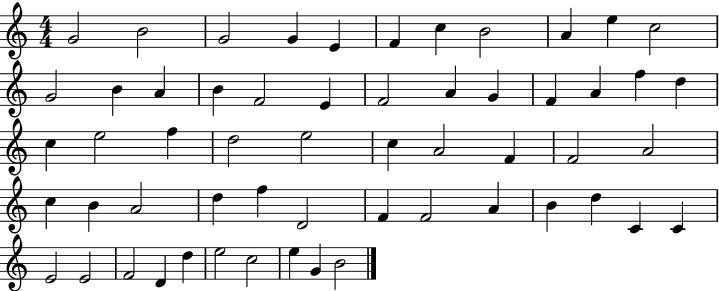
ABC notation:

X:1
T:
M:4/4
L:1/8
K:C
G4 B4 | G4 G2 E2 | F2 c2 B4 | A2 e2 c4 |
G4 B2 A2 | B2 F4 E2 | F4 A2 G2 | F2 A2 f2 d2 |
c2 e4 f2 | d4 e4 | c2 A4 F2 | F4 A4 |
c2 B2 A4 | d2 f2 D4 | F2 F4 A2 | B2 d2 C2 C2 |
E4 E4 | F4 D2 d2 | e4 c4 | e2 G2 B4 |]